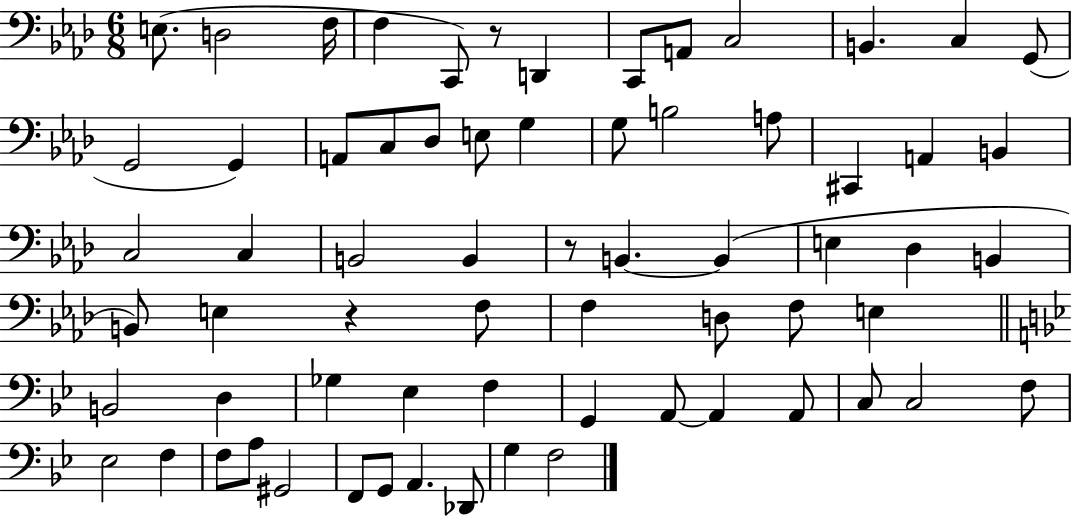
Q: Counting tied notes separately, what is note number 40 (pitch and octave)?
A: F3